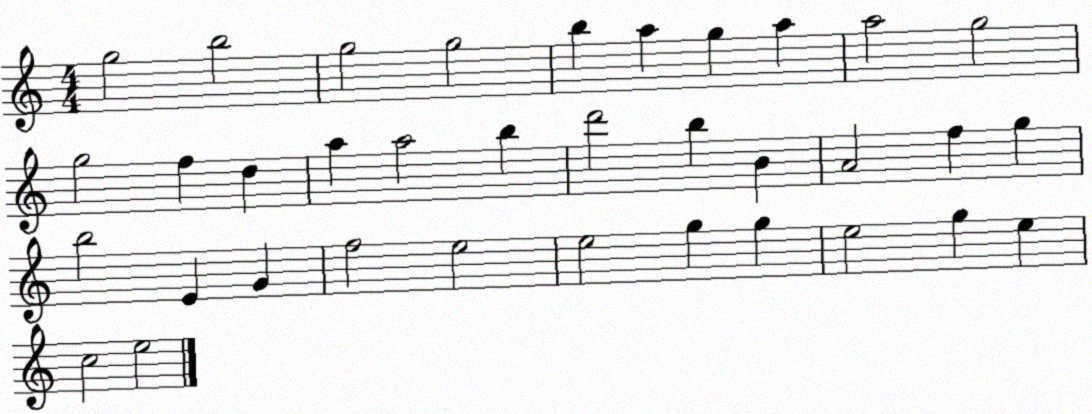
X:1
T:
M:4/4
L:1/8
K:C
g4 b4 | g4 g4 | b2 a2 g2 a2 | a4 g4 |
g4 f2 d2 | a2 a4 b2 | d'4 b2 B2 | A4 f2 g2 |
b4 E2 G2 | f4 e4 | e4 g2 g2 | e4 g2 e2 |
c4 e4 |]